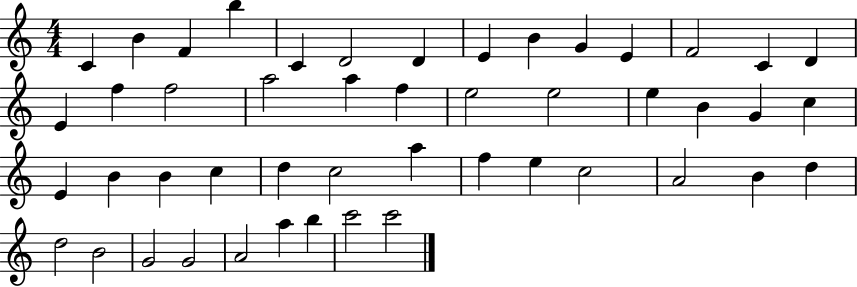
X:1
T:
M:4/4
L:1/8
K:C
C2 B2 F2 b2 | C2 D4 D2 | E2 B2 G2 E2 | F4 C2 D2 |
E2 f2 f4 | a4 a2 f2 | e4 e4 | e2 B2 G2 c2 |
E2 B2 B2 c2 | d2 c4 a2 | f2 e2 c4 | A4 B2 d2 |
d4 B4 | G4 G4 | A4 a2 b2 | c'4 c'4 |]